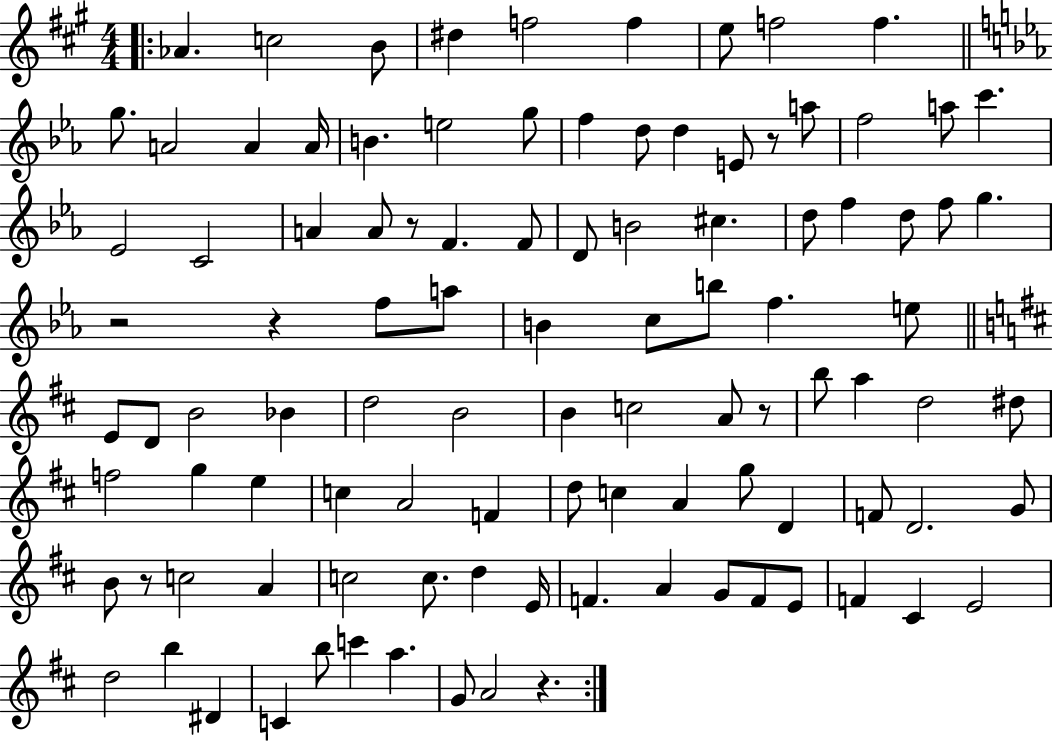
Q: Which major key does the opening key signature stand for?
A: A major